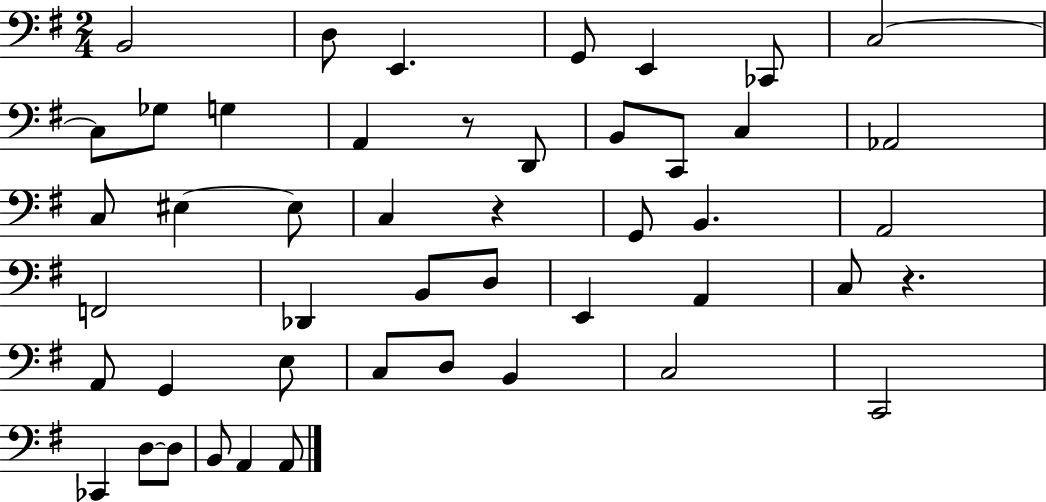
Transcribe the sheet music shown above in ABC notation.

X:1
T:
M:2/4
L:1/8
K:G clef=bass
B,,4 | D, E,,3 | G,, E,,2 _C,, | C,4- |
C, _G, =G,2 | A,,2 z D,, | B,, C,, C,2 | _A,,4 |
C, ^E,2- ^E, | C,2 z2 | G,, B,,3 | A,,4 |
=F,,4 | _D,,2 B,, =D, | E,,2 A,,2 | C, z3 |
A,, G,,2 E, | C, D, B,,2 | C,4 | C,,4 |
_C,,2 D,- D, | B,, A,,2 A,, |]